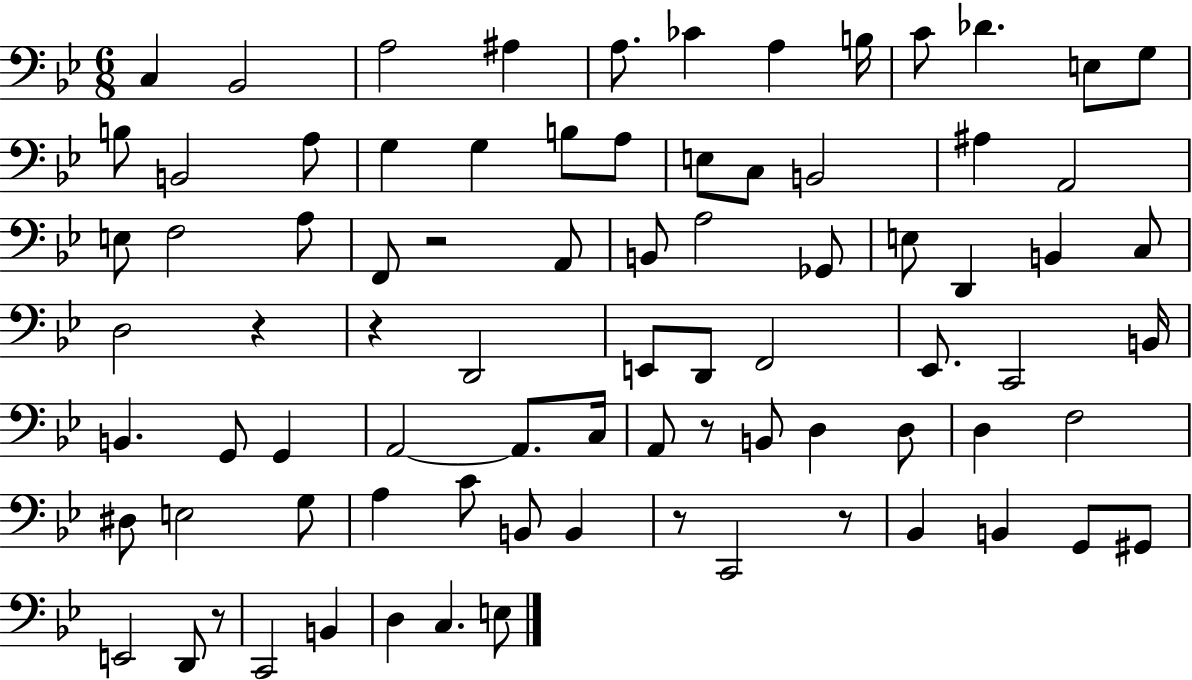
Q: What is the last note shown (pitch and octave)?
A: E3